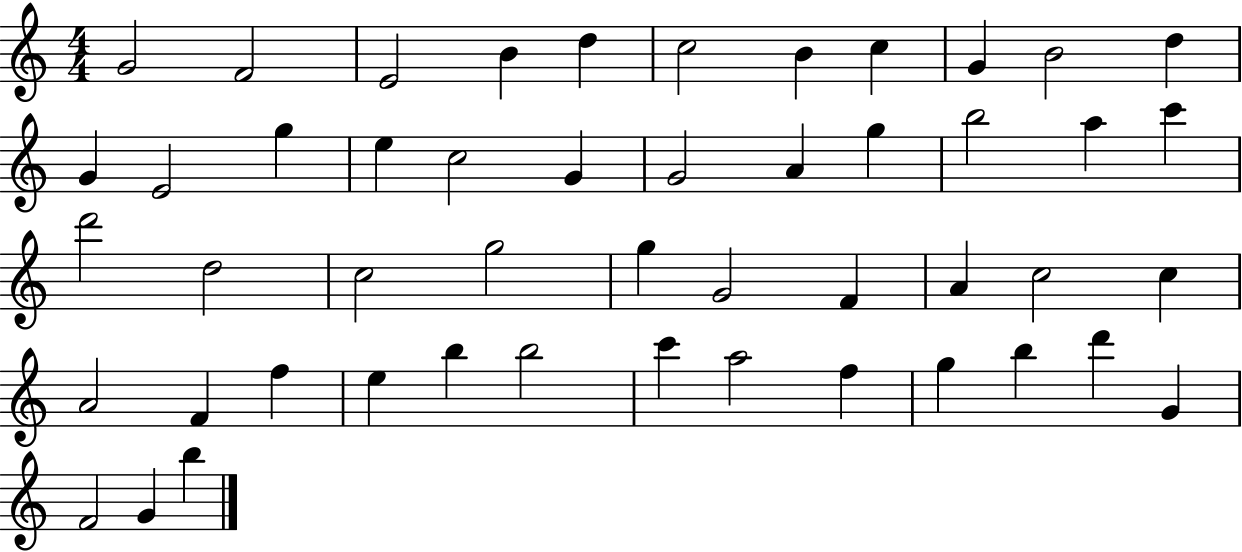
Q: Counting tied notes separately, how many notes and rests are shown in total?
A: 49